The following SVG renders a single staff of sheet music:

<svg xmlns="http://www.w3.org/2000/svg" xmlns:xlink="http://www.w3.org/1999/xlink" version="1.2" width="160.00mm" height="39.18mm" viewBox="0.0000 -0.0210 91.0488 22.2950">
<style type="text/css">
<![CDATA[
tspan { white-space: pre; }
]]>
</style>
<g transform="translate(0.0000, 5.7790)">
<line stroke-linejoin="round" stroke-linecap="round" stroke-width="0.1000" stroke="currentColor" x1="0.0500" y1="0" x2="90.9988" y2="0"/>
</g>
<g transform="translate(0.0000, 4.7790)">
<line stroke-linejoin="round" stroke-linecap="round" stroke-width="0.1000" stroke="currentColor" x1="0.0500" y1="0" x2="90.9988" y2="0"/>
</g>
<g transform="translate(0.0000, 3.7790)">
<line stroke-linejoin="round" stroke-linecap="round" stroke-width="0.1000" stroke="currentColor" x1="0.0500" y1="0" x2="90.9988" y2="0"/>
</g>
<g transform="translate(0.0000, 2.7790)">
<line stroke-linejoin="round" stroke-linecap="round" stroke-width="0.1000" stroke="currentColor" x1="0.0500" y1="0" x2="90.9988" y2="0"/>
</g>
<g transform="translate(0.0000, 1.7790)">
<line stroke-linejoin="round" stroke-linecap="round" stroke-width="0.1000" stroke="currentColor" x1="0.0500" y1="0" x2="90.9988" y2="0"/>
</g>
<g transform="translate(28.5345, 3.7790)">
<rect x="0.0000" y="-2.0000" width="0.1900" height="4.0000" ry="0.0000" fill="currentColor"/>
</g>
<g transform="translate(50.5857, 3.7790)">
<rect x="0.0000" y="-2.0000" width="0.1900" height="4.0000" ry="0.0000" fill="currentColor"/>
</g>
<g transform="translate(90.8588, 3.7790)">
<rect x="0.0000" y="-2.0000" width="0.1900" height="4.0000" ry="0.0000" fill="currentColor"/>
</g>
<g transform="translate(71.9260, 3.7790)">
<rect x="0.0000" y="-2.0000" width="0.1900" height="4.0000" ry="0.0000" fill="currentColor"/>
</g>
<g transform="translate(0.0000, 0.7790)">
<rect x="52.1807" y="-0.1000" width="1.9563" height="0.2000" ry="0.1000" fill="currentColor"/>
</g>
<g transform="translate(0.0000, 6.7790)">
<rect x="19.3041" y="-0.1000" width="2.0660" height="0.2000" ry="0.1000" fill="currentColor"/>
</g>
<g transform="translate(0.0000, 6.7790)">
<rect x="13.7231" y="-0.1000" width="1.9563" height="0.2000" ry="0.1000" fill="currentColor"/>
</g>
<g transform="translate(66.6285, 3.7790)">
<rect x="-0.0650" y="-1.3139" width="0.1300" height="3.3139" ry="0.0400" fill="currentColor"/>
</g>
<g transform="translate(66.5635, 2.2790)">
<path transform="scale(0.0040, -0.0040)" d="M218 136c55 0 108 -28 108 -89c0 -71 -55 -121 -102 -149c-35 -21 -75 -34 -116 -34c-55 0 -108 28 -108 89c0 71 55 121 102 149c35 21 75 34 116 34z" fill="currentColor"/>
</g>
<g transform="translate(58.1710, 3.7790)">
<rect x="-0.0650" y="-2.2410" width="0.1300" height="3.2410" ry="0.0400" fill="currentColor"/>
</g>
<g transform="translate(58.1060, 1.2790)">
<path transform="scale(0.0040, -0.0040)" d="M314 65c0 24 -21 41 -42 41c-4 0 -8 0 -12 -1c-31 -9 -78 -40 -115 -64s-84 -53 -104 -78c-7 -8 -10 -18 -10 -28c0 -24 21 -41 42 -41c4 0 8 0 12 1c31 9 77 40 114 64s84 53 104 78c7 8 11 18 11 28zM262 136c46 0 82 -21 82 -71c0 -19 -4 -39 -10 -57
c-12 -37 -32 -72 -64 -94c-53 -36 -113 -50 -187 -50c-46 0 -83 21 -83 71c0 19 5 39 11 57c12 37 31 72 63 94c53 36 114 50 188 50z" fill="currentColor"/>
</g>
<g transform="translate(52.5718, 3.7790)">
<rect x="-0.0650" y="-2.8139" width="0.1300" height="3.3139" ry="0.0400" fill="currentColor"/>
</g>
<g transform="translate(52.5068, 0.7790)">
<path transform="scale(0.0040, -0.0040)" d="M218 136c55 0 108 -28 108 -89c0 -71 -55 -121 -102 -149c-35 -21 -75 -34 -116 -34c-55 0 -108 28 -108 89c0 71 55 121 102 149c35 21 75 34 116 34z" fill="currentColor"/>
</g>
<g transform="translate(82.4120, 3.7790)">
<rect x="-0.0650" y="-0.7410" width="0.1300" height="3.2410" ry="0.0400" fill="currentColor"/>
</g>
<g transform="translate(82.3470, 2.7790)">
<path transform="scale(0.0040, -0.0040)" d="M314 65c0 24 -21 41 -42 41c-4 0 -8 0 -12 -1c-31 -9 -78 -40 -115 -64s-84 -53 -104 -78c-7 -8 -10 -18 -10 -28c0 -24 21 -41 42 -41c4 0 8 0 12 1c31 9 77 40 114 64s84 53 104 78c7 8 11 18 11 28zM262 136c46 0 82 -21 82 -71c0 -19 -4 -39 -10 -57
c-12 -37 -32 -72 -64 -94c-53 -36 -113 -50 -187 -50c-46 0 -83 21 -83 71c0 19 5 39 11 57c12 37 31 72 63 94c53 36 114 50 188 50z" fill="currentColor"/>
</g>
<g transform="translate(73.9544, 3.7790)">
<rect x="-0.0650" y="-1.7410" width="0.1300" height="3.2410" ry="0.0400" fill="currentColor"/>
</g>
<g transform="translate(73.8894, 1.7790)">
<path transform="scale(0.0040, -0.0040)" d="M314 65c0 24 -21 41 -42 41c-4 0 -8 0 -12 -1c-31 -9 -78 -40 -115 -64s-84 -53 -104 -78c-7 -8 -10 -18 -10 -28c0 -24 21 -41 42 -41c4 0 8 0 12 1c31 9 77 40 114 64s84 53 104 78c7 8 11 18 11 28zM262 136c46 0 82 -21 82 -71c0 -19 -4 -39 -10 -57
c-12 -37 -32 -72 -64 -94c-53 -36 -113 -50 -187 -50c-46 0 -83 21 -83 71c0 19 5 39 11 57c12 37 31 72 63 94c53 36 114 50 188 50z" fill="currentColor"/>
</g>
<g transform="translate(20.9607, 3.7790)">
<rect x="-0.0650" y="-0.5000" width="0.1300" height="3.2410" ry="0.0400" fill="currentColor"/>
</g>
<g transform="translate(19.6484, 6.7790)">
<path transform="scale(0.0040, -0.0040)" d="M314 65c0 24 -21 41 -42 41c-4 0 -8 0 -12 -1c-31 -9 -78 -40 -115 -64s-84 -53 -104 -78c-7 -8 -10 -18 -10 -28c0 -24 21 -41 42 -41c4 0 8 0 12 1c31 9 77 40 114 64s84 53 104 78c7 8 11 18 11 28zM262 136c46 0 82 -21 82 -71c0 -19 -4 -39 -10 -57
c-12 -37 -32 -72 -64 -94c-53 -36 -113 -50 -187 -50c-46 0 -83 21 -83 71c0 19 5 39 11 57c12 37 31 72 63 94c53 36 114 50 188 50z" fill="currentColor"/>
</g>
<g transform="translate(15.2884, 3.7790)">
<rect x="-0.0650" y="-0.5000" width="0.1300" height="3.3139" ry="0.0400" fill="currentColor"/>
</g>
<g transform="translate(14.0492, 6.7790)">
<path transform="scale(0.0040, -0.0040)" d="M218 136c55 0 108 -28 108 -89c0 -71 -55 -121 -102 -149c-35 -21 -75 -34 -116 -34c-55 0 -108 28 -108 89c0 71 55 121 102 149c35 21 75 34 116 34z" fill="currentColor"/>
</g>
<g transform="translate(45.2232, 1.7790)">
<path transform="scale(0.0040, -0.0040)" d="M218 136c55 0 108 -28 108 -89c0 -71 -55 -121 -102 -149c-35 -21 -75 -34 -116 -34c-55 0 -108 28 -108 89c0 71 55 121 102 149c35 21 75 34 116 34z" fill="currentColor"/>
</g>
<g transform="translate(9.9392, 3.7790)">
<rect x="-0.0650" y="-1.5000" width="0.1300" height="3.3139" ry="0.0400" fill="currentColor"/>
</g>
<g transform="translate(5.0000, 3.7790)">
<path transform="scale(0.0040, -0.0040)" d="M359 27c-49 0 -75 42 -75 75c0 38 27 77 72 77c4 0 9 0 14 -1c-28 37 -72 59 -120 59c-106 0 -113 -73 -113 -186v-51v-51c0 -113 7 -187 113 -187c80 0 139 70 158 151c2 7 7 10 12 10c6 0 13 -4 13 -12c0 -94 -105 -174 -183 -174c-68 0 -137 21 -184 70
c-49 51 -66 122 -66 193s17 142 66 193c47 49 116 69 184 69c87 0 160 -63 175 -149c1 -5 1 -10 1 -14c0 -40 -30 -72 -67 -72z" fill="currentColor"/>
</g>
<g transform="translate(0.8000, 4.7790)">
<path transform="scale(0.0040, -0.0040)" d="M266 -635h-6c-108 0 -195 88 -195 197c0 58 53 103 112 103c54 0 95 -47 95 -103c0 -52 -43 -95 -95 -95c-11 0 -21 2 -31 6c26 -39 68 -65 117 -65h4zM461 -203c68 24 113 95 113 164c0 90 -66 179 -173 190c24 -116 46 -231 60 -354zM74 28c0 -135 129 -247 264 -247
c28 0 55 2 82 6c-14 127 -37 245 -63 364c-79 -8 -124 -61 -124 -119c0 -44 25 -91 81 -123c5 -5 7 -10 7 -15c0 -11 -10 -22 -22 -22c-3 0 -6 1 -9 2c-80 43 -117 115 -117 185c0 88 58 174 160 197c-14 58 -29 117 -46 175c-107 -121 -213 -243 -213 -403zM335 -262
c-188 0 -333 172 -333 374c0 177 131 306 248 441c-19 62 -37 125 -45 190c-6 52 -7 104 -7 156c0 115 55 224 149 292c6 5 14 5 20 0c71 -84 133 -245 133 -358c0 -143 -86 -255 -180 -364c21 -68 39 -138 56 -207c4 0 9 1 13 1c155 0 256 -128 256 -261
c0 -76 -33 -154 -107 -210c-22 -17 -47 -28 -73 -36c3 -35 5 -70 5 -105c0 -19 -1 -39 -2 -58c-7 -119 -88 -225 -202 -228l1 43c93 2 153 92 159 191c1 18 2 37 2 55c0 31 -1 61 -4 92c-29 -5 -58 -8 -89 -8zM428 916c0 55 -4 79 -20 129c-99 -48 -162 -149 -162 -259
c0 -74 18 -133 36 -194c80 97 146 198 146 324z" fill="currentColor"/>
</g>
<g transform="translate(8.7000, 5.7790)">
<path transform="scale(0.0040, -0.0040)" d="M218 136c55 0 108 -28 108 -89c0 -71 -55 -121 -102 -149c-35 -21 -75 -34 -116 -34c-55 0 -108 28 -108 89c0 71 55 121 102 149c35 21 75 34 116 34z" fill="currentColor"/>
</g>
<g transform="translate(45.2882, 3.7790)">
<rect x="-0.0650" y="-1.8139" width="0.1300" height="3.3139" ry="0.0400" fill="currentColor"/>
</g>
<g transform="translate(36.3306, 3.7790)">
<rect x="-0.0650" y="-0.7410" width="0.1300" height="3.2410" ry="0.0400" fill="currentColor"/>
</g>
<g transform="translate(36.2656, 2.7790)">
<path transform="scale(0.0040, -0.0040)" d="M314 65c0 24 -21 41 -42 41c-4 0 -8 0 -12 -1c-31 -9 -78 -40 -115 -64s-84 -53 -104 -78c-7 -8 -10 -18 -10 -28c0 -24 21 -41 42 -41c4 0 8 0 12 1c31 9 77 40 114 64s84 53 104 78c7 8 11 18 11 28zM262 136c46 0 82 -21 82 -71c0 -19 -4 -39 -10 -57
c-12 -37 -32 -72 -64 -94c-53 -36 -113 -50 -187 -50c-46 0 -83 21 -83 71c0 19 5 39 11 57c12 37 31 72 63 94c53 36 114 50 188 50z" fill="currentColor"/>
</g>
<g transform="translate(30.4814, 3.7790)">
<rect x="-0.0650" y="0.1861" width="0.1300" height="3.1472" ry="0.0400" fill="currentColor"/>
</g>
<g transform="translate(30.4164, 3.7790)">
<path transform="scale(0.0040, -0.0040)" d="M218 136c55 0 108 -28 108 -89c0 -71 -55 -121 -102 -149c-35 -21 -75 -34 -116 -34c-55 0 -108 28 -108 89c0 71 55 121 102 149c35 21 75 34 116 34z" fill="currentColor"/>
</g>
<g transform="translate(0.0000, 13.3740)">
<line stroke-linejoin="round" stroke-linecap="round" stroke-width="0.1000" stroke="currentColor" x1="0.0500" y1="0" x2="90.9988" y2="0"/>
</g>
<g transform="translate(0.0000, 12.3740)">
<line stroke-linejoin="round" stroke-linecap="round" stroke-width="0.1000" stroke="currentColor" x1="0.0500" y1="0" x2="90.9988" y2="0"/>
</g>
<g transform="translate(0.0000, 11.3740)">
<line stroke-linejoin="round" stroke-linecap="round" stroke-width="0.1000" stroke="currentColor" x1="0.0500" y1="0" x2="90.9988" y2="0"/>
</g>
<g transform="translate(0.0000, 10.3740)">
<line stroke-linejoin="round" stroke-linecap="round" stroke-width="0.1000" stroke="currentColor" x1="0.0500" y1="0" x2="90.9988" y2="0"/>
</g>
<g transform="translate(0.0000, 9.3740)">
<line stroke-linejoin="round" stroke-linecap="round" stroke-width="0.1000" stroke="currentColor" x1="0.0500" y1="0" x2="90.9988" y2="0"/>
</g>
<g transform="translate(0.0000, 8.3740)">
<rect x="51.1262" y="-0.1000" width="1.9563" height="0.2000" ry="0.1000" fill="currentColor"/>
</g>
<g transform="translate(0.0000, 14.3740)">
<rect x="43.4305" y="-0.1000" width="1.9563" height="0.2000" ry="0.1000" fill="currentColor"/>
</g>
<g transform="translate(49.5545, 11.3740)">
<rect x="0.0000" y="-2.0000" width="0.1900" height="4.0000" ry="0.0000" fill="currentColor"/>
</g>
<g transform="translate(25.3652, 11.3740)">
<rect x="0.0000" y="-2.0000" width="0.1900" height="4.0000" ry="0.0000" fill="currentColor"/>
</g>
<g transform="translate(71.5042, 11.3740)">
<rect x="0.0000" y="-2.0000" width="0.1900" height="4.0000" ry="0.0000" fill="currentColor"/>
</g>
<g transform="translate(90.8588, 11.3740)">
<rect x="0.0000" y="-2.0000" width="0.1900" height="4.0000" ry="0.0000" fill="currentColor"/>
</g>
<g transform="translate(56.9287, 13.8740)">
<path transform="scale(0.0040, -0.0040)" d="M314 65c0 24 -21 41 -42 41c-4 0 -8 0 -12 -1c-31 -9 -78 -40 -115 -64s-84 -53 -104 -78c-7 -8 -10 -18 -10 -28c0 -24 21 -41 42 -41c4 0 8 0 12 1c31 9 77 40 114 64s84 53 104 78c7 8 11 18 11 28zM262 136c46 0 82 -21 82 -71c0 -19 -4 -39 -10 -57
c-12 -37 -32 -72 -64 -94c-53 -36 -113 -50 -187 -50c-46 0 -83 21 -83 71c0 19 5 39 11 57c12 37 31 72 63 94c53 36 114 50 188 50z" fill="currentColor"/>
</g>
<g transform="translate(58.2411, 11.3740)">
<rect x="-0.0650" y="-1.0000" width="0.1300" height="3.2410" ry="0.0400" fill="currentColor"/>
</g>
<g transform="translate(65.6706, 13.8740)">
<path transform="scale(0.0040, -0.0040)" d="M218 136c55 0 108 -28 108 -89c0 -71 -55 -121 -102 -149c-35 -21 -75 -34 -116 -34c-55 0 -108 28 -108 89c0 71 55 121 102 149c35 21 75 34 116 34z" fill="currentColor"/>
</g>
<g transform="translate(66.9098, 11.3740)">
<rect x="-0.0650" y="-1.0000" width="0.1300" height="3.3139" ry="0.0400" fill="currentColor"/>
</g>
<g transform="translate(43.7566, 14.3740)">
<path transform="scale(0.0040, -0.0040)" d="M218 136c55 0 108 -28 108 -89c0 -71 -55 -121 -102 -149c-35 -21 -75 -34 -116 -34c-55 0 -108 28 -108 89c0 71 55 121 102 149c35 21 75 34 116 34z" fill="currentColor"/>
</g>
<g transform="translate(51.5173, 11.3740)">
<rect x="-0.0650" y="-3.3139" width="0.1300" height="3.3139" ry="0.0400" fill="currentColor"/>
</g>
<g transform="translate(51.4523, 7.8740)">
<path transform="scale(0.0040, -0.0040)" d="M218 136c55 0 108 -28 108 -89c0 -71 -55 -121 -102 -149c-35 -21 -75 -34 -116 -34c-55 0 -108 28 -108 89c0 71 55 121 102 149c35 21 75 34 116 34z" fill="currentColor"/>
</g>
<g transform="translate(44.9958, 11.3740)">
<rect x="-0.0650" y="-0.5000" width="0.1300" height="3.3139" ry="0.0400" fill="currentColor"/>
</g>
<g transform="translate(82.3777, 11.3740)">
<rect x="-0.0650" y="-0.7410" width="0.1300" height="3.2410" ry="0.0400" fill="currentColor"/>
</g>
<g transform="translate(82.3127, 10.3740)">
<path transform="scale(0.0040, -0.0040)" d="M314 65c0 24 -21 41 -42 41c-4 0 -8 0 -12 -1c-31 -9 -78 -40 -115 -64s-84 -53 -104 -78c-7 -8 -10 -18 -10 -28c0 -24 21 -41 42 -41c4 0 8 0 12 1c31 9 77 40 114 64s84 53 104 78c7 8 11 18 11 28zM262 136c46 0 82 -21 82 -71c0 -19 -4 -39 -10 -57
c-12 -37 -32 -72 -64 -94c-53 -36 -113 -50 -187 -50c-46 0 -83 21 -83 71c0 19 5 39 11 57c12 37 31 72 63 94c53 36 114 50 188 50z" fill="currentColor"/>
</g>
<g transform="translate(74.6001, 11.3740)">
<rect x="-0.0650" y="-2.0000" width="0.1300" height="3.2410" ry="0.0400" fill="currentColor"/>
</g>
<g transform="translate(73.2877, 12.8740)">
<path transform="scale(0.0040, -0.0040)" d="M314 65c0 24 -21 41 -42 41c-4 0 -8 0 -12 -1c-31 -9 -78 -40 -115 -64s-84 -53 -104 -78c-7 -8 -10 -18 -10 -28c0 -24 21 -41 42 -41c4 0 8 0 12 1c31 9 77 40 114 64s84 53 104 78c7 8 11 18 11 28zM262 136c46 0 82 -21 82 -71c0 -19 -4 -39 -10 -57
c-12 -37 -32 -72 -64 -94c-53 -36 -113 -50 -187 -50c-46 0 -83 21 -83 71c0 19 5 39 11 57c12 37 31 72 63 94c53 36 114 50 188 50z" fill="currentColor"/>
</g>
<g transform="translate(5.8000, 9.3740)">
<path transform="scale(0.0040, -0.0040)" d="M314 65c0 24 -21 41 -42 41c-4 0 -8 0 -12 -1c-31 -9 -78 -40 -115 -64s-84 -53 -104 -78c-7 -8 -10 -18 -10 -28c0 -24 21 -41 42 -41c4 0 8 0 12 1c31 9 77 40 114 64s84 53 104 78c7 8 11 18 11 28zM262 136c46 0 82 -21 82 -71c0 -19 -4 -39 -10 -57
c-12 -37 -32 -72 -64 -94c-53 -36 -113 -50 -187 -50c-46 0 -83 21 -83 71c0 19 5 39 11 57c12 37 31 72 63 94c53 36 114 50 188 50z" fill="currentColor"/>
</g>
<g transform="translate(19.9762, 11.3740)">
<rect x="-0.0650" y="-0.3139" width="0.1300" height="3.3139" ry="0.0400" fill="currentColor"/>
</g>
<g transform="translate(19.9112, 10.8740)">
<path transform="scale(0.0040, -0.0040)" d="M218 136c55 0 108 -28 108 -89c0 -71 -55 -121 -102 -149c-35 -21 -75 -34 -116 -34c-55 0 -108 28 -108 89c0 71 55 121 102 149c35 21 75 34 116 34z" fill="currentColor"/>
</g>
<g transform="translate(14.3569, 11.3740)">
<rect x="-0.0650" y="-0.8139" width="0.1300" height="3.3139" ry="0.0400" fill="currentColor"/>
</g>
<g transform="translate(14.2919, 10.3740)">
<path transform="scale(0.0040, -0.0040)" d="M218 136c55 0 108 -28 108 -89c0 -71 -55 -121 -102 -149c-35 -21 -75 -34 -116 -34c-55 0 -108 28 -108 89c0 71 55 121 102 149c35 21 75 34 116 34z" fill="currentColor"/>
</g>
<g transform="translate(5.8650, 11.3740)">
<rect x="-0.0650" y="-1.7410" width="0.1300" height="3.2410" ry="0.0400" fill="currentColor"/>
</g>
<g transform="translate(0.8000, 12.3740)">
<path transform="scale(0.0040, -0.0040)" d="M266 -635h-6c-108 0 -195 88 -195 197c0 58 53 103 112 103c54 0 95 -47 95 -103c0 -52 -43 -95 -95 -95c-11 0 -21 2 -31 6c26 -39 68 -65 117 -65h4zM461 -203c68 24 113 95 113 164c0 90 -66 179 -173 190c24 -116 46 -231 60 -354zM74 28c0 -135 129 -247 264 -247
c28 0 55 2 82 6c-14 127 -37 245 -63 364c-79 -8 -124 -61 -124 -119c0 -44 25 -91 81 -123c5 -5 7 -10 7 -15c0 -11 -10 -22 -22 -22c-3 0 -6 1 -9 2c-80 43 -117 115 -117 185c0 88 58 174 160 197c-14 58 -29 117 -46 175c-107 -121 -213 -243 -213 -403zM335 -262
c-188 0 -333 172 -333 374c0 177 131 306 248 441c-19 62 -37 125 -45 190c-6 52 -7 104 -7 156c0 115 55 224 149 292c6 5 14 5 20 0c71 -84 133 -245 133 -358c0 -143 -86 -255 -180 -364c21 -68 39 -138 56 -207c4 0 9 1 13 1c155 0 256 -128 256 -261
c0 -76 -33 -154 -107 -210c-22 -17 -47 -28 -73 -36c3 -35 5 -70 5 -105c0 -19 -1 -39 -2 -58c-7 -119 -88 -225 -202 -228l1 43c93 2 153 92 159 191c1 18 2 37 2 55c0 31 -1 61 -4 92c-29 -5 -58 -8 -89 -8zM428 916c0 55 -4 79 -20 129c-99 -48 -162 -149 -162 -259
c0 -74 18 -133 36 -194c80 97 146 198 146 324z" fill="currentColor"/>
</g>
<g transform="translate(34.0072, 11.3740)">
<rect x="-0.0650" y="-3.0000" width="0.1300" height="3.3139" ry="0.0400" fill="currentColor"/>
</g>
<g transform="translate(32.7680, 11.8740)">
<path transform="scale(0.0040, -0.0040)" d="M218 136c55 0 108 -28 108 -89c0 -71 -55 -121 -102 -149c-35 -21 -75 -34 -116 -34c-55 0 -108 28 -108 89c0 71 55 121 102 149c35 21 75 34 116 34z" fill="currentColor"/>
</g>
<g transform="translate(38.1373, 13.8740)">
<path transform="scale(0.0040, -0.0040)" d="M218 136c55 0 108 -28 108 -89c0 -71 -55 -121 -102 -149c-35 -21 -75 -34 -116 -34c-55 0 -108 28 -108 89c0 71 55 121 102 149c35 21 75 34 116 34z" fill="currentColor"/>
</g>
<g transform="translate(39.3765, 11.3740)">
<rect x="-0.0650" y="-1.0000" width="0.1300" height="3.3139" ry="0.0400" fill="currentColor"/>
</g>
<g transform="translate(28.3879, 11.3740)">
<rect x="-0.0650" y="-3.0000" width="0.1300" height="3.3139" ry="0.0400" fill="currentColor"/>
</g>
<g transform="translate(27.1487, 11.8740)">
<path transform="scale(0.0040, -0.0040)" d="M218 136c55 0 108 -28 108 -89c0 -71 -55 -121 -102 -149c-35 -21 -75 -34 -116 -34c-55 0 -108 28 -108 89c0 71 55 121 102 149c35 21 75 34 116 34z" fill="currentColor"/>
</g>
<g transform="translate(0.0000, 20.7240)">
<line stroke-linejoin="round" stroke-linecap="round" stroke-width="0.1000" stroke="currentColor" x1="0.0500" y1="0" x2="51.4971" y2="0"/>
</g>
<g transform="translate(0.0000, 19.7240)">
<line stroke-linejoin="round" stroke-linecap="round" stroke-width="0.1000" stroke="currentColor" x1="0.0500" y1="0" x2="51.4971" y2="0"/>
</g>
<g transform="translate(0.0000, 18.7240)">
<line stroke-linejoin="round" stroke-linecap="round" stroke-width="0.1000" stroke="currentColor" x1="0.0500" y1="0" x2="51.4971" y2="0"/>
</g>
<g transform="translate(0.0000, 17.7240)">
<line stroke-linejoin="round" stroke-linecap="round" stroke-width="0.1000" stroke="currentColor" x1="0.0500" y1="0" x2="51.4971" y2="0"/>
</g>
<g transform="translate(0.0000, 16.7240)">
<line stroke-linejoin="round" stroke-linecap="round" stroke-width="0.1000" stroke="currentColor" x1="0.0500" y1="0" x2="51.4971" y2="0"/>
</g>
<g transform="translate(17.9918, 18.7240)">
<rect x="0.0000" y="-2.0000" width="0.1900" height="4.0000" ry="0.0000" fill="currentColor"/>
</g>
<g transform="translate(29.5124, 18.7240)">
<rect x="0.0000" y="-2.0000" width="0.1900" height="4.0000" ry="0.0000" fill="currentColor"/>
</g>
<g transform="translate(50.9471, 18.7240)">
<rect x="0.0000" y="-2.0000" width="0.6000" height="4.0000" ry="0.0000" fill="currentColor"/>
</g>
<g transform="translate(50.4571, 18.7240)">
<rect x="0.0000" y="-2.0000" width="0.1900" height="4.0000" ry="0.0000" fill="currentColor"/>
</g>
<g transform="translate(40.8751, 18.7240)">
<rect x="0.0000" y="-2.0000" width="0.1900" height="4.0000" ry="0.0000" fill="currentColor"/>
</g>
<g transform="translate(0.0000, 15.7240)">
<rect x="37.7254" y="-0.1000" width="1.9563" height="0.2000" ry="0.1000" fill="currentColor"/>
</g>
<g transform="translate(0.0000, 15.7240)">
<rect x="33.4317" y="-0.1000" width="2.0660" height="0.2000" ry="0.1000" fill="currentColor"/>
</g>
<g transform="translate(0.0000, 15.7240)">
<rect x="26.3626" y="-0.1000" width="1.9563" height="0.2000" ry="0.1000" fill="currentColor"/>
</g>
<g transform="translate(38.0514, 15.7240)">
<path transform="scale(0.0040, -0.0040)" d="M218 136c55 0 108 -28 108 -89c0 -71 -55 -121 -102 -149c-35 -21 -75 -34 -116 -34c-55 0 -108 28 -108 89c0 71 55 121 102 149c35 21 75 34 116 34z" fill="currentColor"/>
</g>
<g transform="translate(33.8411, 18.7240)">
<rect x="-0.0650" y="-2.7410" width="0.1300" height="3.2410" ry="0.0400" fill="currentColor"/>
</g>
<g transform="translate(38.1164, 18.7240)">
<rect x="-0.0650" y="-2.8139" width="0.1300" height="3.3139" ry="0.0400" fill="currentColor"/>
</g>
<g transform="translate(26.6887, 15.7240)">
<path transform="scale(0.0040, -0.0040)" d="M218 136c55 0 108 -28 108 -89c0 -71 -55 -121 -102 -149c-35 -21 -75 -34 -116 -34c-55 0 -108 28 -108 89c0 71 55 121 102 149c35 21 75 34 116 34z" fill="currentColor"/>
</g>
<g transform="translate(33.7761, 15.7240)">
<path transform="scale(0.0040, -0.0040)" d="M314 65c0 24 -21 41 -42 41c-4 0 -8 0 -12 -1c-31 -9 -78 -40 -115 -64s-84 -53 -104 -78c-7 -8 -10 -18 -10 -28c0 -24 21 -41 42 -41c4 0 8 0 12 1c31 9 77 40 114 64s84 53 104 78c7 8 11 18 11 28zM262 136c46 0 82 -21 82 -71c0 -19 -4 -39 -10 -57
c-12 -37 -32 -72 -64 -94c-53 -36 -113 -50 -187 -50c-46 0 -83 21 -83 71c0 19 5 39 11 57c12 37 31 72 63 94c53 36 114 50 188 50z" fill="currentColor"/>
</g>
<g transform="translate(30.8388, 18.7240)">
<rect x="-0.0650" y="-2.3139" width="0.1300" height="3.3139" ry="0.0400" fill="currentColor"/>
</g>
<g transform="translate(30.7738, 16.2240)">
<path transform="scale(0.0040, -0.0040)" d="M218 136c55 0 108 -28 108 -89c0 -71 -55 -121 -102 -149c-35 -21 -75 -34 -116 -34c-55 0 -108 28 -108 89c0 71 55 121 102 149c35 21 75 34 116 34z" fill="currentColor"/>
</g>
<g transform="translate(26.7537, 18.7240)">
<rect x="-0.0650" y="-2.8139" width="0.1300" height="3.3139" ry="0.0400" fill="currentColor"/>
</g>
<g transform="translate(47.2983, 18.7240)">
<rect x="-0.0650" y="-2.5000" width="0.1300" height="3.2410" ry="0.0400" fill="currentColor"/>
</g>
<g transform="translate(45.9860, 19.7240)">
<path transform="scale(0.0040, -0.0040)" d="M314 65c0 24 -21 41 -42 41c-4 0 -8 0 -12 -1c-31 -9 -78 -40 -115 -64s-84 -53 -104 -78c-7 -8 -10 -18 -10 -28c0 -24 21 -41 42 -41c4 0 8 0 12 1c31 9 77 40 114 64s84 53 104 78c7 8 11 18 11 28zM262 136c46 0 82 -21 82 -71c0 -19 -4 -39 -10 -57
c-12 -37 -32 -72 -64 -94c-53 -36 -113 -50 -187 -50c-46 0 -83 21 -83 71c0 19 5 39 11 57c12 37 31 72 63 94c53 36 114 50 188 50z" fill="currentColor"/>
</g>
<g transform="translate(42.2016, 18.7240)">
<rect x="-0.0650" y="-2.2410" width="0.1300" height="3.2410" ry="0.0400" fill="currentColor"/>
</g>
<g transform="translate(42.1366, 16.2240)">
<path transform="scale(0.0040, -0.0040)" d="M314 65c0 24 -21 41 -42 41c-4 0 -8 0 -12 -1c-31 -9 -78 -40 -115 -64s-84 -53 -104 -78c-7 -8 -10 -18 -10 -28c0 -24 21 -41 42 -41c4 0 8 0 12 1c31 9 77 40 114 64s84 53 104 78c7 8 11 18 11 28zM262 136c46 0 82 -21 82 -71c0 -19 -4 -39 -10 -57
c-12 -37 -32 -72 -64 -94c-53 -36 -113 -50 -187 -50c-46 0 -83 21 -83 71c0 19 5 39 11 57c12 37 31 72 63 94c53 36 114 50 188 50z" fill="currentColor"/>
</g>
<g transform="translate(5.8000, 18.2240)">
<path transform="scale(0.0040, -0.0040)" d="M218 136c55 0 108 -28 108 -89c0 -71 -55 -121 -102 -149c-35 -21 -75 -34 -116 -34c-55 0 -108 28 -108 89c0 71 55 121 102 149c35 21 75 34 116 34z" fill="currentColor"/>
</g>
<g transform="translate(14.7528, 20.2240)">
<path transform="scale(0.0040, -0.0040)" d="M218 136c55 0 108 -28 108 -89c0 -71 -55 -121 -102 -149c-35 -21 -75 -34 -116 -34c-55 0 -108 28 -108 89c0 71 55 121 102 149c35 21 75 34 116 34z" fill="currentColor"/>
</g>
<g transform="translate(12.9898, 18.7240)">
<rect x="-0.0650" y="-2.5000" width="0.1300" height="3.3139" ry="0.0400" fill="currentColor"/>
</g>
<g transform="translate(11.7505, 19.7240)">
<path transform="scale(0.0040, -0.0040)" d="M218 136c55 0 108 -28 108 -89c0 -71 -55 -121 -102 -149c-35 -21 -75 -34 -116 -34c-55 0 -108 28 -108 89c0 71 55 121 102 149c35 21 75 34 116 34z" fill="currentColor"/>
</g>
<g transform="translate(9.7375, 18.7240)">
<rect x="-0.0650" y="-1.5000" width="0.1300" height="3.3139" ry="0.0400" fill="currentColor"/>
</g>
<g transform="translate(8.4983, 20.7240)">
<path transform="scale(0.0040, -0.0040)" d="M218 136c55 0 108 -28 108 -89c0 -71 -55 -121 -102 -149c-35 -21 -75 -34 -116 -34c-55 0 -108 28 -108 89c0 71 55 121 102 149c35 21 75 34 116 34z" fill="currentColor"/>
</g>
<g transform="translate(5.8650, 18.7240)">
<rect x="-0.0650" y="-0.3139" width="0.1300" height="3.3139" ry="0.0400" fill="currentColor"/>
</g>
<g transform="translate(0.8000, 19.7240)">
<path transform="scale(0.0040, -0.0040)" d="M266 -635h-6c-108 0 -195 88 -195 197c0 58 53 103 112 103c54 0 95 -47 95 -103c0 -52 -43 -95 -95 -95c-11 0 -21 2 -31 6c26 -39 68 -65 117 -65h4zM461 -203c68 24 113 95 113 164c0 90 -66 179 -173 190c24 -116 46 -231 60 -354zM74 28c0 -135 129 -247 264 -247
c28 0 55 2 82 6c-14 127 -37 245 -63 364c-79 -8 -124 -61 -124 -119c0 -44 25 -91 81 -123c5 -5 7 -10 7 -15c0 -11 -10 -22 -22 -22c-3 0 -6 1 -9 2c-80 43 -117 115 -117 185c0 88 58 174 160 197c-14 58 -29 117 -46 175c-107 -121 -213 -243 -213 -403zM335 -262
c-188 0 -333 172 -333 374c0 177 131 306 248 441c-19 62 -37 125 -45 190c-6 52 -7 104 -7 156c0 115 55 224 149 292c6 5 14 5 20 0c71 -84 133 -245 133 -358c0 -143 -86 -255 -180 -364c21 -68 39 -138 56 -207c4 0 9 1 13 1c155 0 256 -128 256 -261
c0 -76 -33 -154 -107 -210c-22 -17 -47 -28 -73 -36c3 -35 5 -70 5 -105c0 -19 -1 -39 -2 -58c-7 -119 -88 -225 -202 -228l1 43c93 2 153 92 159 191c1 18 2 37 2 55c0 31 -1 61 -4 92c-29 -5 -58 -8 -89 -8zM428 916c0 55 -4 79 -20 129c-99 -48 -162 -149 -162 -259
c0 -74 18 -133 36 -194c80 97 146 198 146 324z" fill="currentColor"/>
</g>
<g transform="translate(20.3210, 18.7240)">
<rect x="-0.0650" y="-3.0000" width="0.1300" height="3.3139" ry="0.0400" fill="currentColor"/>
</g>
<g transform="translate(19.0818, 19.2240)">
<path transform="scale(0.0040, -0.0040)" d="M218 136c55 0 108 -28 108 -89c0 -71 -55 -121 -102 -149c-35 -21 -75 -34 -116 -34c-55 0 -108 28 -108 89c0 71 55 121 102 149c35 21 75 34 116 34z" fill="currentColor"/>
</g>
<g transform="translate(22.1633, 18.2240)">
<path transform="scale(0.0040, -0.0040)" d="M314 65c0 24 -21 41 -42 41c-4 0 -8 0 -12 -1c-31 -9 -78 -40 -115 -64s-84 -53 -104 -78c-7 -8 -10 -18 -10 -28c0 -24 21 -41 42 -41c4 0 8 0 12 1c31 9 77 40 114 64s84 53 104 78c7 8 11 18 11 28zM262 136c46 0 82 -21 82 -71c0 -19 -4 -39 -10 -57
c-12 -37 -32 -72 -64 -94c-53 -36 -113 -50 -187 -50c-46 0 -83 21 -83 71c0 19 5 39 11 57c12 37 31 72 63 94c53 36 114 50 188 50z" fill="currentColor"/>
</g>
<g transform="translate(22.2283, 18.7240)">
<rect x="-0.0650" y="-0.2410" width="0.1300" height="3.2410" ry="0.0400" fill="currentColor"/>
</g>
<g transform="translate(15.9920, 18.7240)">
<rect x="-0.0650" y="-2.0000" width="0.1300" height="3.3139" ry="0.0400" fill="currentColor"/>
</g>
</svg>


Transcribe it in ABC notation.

X:1
T:
M:C
L:1/8
K:C
E2 C2 C4 | B2 d4 f2 | a2 g4 e2 | f4 d4 |
f4 d2 c2 | A2 A2 D2 C2 | b2 D4 D2 | F4 d4 |
c2 E2 G2 F2 | A2 c4 a2 | g2 a4 a2 | g4 G4 |]